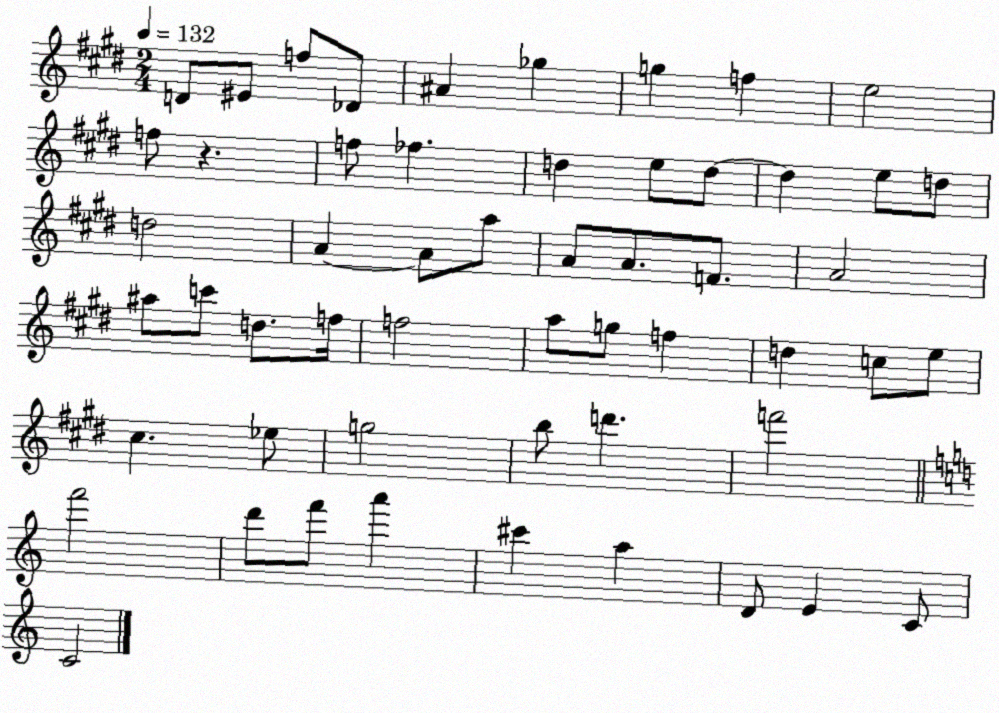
X:1
T:
M:2/4
L:1/8
Q:1/4=132
K:E
=D ^E =f _D | ^A2 _g2 | =g2 =f2 | e4 |
=f z3 | =f _f3 | =d2 e =d- | =d2 e =d |
=d4 | A2- A a | A A3/2 =F3/2 | A4 |
^a =c' =d3/2 =f/2 | =f4 | a =g =f2 | =d2 =c e |
c3 _e | =g4 | b =d'3 | =f'4 ||
K:C
f'4 | d' f' a'2 | ^c'2 a2 | D E2 C |
C4 |]